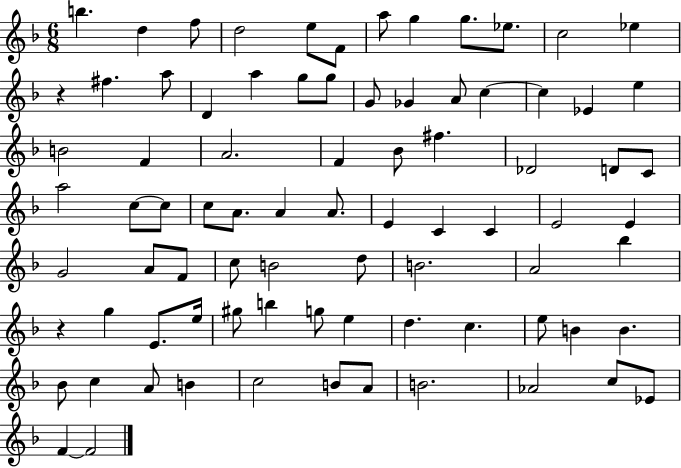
{
  \clef treble
  \numericTimeSignature
  \time 6/8
  \key f \major
  b''4. d''4 f''8 | d''2 e''8 f'8 | a''8 g''4 g''8. ees''8. | c''2 ees''4 | \break r4 fis''4. a''8 | d'4 a''4 g''8 g''8 | g'8 ges'4 a'8 c''4~ | c''4 ees'4 e''4 | \break b'2 f'4 | a'2. | f'4 bes'8 fis''4. | des'2 d'8 c'8 | \break a''2 c''8~ c''8 | c''8 a'8. a'4 a'8. | e'4 c'4 c'4 | e'2 e'4 | \break g'2 a'8 f'8 | c''8 b'2 d''8 | b'2. | a'2 bes''4 | \break r4 g''4 e'8. e''16 | gis''8 b''4 g''8 e''4 | d''4. c''4. | e''8 b'4 b'4. | \break bes'8 c''4 a'8 b'4 | c''2 b'8 a'8 | b'2. | aes'2 c''8 ees'8 | \break f'4~ f'2 | \bar "|."
}